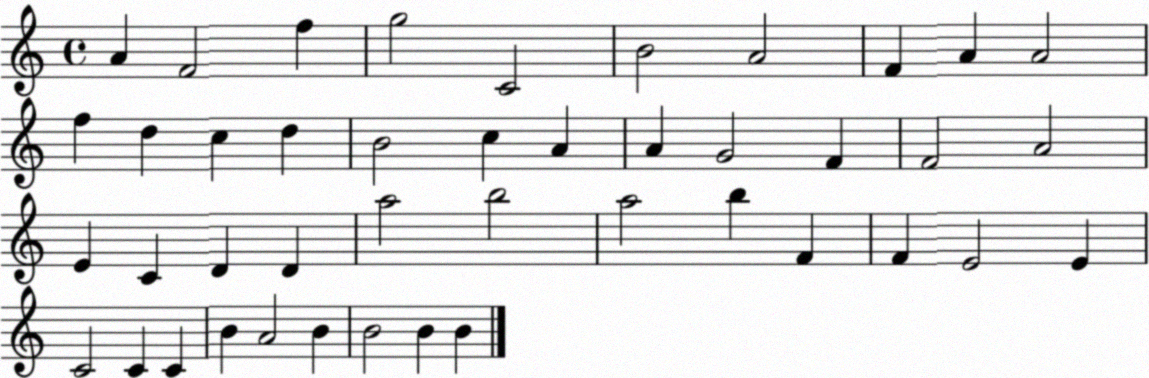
X:1
T:
M:C
L:1/8
K:C
A2 F4 f2 | g4 C4 | B4 A4 | F2 A2 A4 |
f2 d2 c2 d2 | B4 c2 A2 | A2 G4 F2 | F4 A4 |
E2 C2 D2 D2 | a4 b4 | a4 b2 F2 | F2 E4 E2 |
C4 C2 C2 | B2 A4 B2 | B4 B2 B2 |]